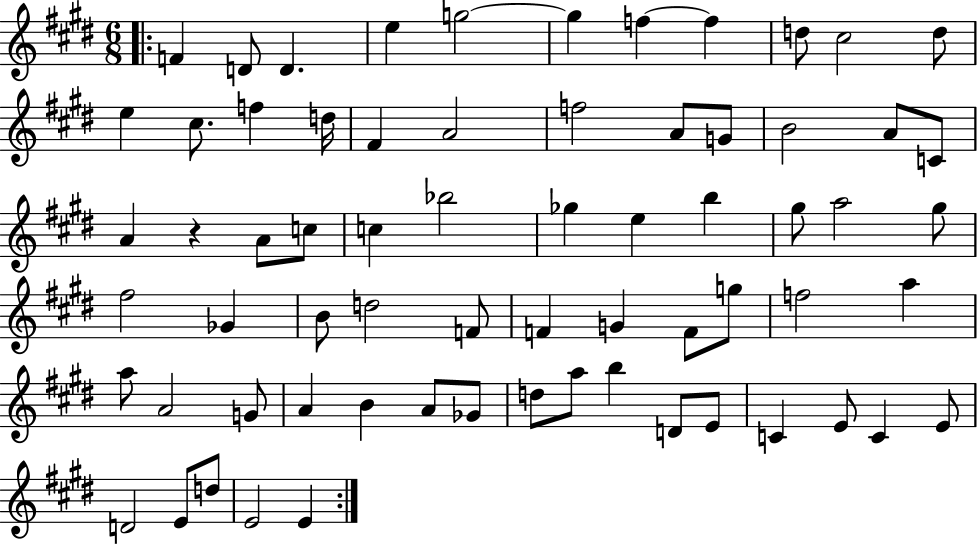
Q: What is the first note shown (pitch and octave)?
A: F4